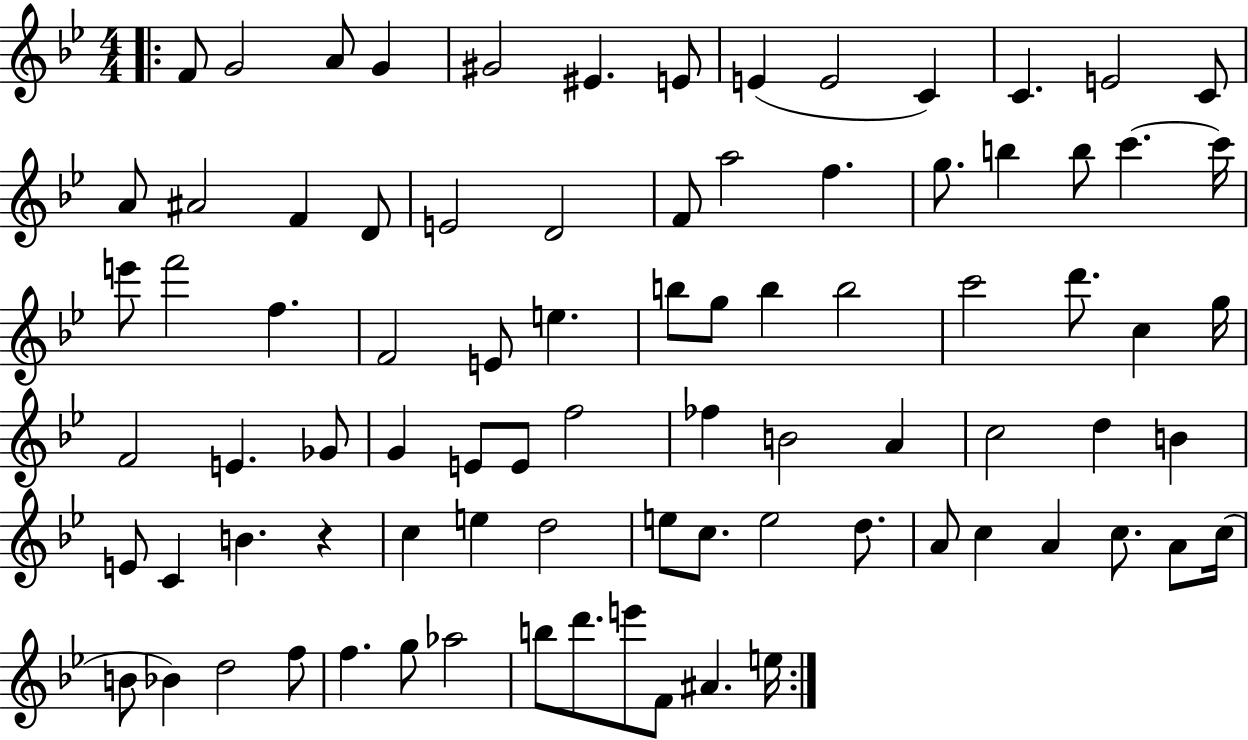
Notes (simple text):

F4/e G4/h A4/e G4/q G#4/h E#4/q. E4/e E4/q E4/h C4/q C4/q. E4/h C4/e A4/e A#4/h F4/q D4/e E4/h D4/h F4/e A5/h F5/q. G5/e. B5/q B5/e C6/q. C6/s E6/e F6/h F5/q. F4/h E4/e E5/q. B5/e G5/e B5/q B5/h C6/h D6/e. C5/q G5/s F4/h E4/q. Gb4/e G4/q E4/e E4/e F5/h Fb5/q B4/h A4/q C5/h D5/q B4/q E4/e C4/q B4/q. R/q C5/q E5/q D5/h E5/e C5/e. E5/h D5/e. A4/e C5/q A4/q C5/e. A4/e C5/s B4/e Bb4/q D5/h F5/e F5/q. G5/e Ab5/h B5/e D6/e. E6/e F4/e A#4/q. E5/s